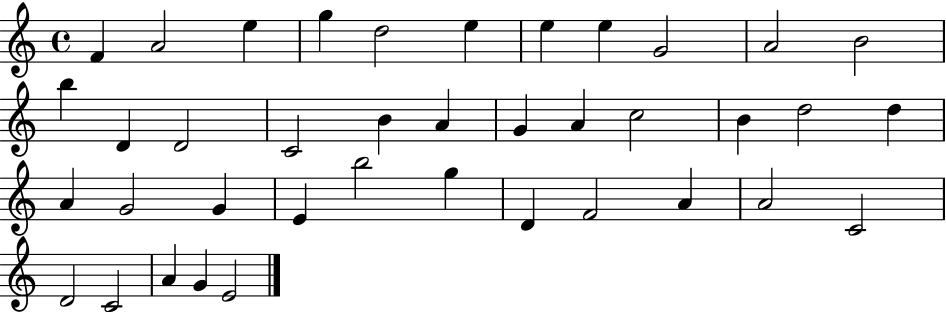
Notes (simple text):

F4/q A4/h E5/q G5/q D5/h E5/q E5/q E5/q G4/h A4/h B4/h B5/q D4/q D4/h C4/h B4/q A4/q G4/q A4/q C5/h B4/q D5/h D5/q A4/q G4/h G4/q E4/q B5/h G5/q D4/q F4/h A4/q A4/h C4/h D4/h C4/h A4/q G4/q E4/h